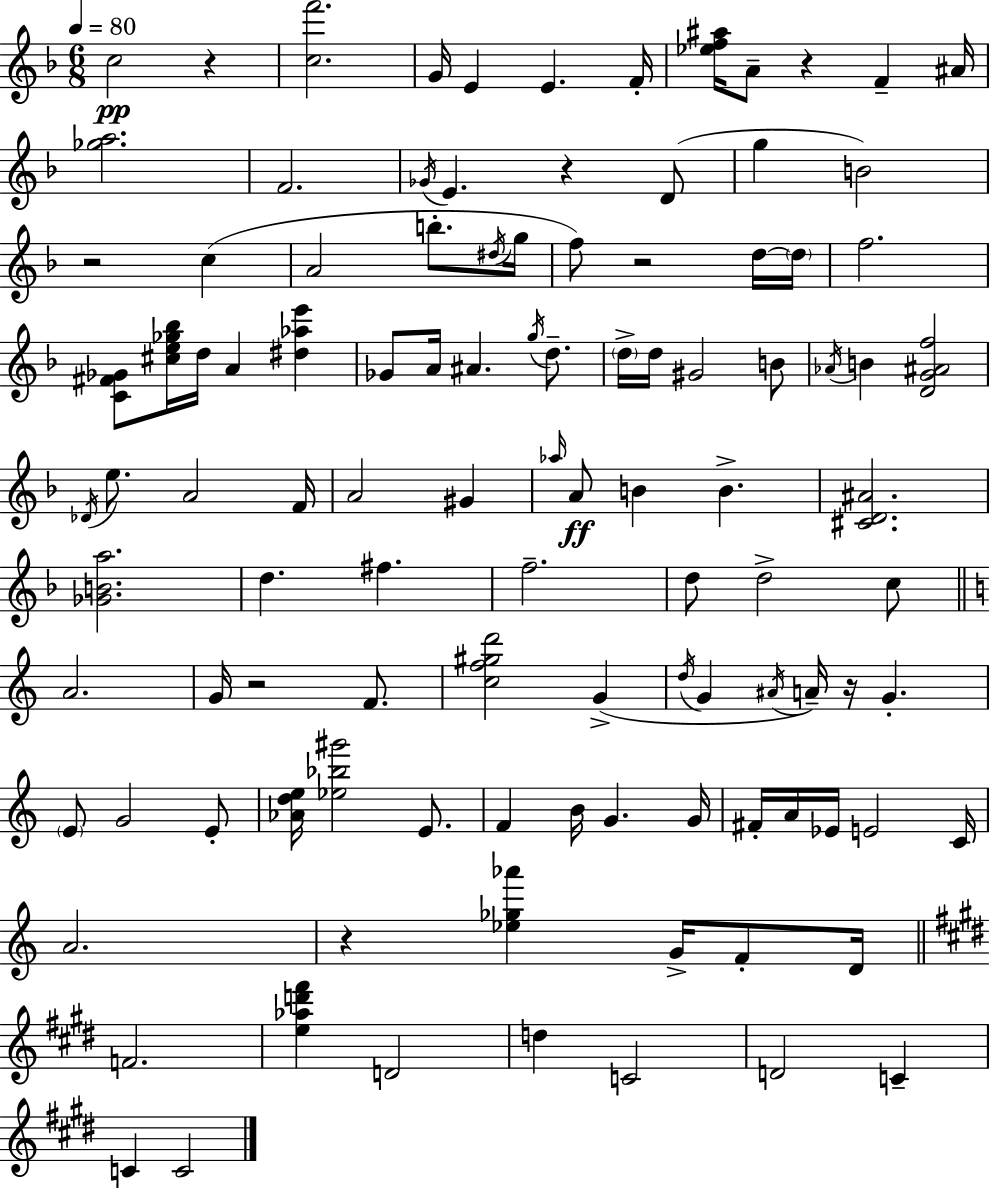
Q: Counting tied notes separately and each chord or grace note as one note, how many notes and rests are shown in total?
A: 108